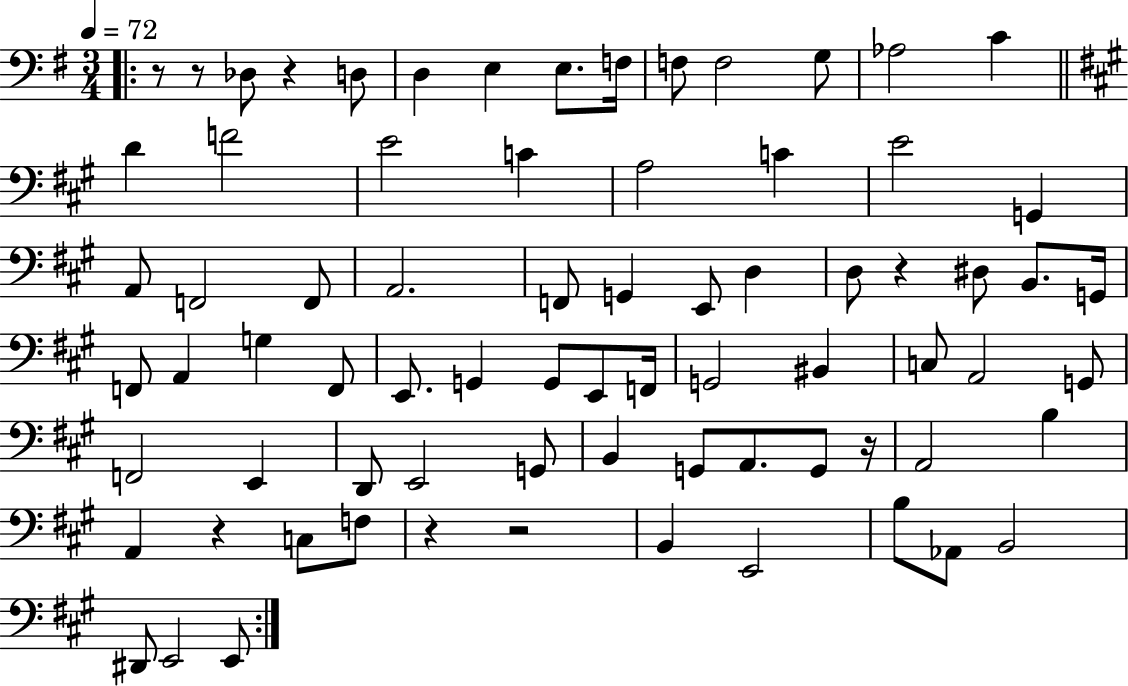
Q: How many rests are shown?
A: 8